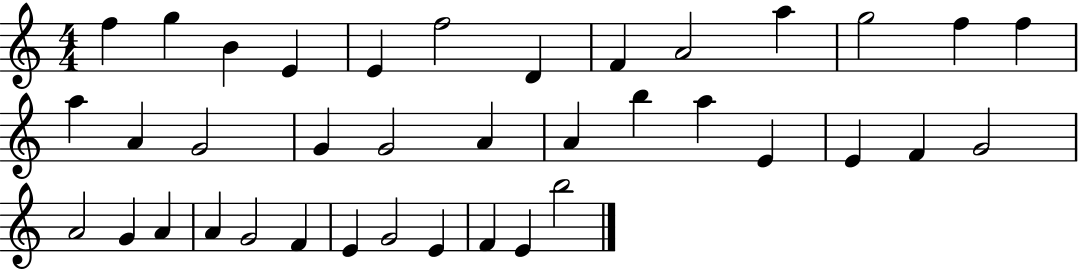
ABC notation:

X:1
T:
M:4/4
L:1/8
K:C
f2 g2 B2 E2 | E2 f4 D2 | F2 A4 a2 | g4 f2 f2 |
a2 A2 G4 | G2 G4 A2 | A2 b2 a2 E2 | E2 F2 G4 |
A4 G2 A2 | A2 G4 F2 | E2 G4 E2 | F2 E2 b4 |]